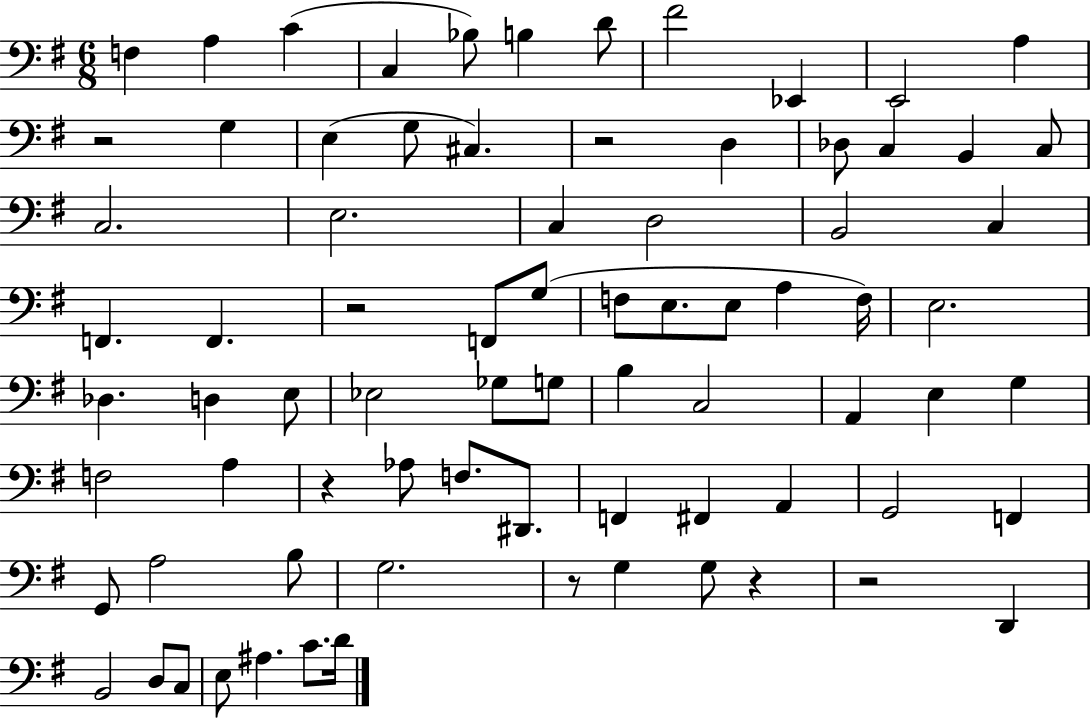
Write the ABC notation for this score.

X:1
T:
M:6/8
L:1/8
K:G clef=bass
=F,2 A,2 (C2 | C,2 _B,) =B,2 D | F4 _E,,2 | E,,4 A,2 |
z4 G,2 | (E,2 G, ^C,3) | z4 D,2 | _D, C,2 B,,2 C, |
C,6 | E,6 | C,2 D,4 | B,,4 C,2 |
=F,,3 =F,,3 | z4 =F,, (G, | =F, E,3/2 E, A,2 =F,/2) | E,6 |
_D,3 =D,2 E, | _E,4 _G, =G, | B,2 C,4 | A,,2 E,2 G,2 |
=F,4 A,2 | z2 _A, =F,3/2 ^D,,3/2 | =F,,2 ^F,,2 A,,2 | G,,4 =F,,2 |
G,, A,4 B, | G,6 | z G,2 G, z2 | z4 D,,2 |
B,,4 D, C, | E, ^A,3 C3/2 D/2 |]